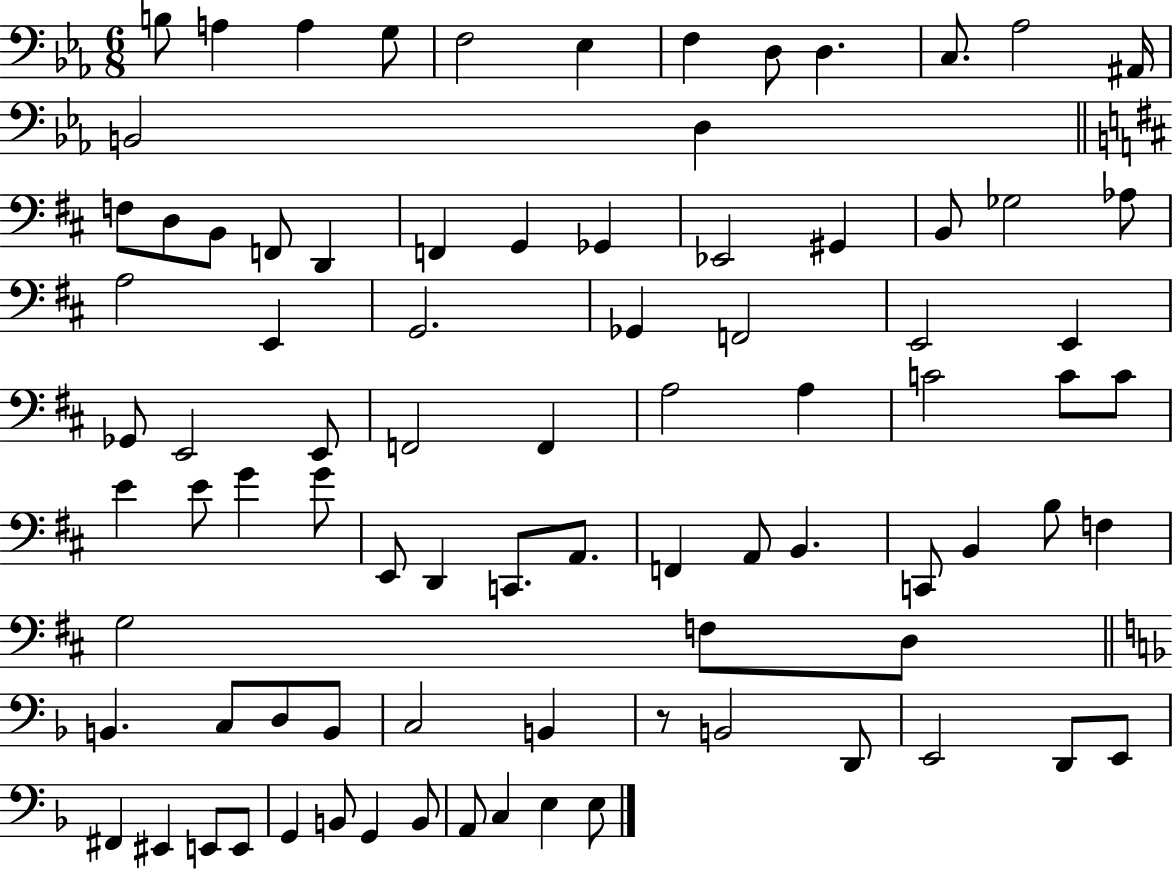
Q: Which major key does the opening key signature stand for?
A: Eb major